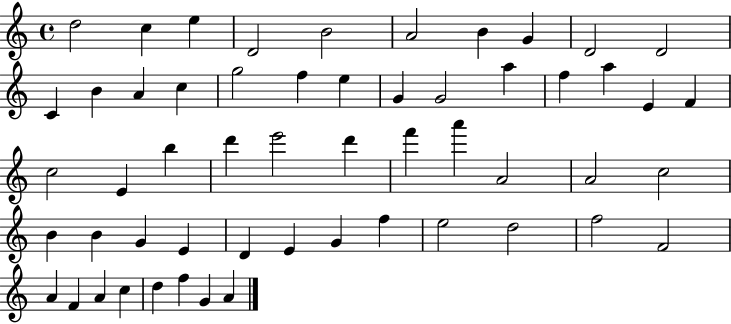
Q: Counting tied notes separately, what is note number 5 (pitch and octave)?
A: B4